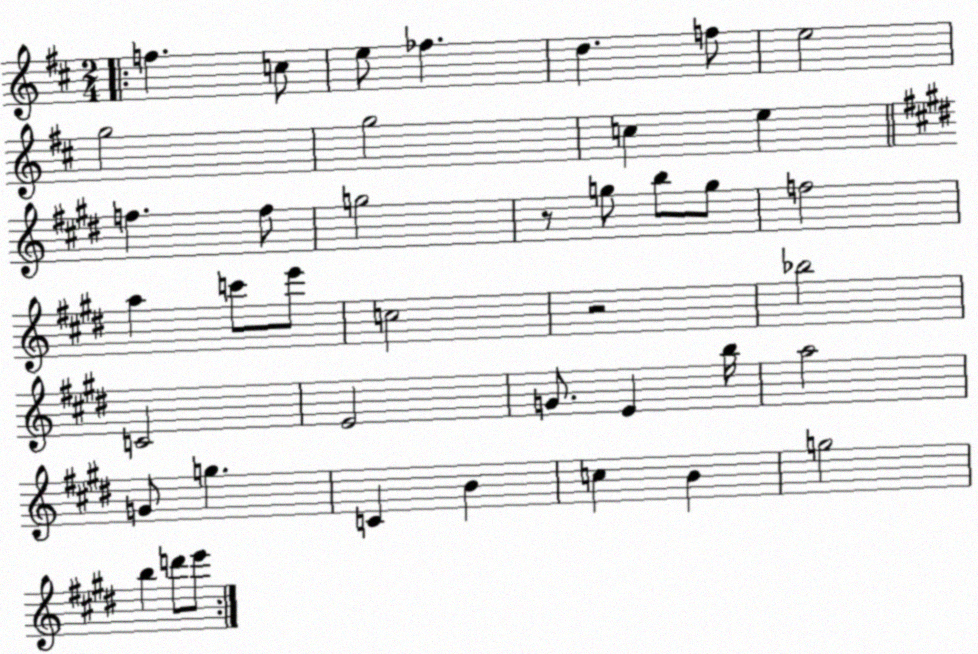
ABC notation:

X:1
T:
M:2/4
L:1/8
K:D
|: =f3 =c | e _f3 | d3 =f | e4 |
g4 | g4 | =c2 e2 ||
K:E
=f3 =f | =g4 | z =g b =g | =f4 |
a2 =c' e' | =c4 | z4 | _b4 |
=C4 | E4 | =G3/2 E2 b/2 | a4 |
=G =g3 | =C2 B2 | =c2 B2 | =g4 |
b2 =d' e' :|